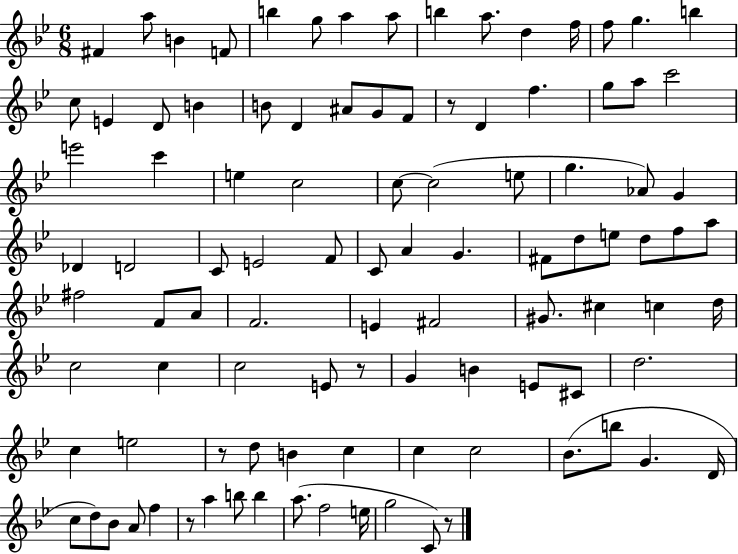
X:1
T:
M:6/8
L:1/8
K:Bb
^F2 a =B2 =F | =b2 g a2 a | =b2 a3/2 d2 f/2 | f g3 =b2 |
c =E2 D =B2 | =B D2 ^A G F | z D2 f3 | g a c'4 |
=e'4 c'2 | =e2 c4 | c- (c4 =e | g3 _A) G2 |
_D2 =D4 | C =E4 F | C A2 G3 | ^F d =e d =f a |
^f4 =F A | F6 | =E2 ^F4 | ^G3/2 ^c2 =c2 d/2 |
c4 c2 | c4 =E z | G2 =B2 =E ^C | d6 |
c2 =e4 | z d =B2 c2 | c2 c4 | (B3/2 =b G3 D/2 |
c d) B A f2 | z a2 =b =b2 | (a3/2 f4 =e/2 | g4 C) z |]